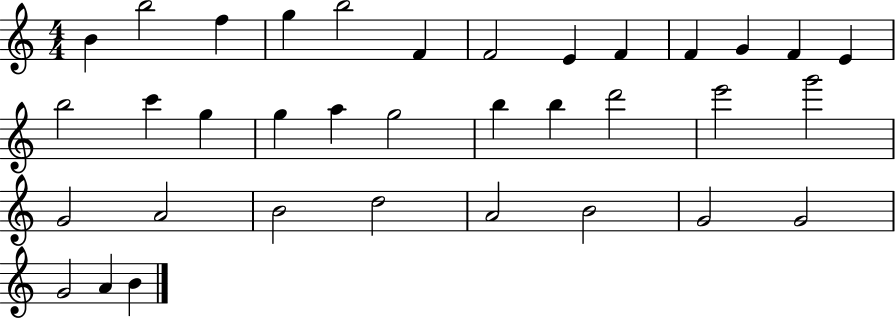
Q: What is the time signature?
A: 4/4